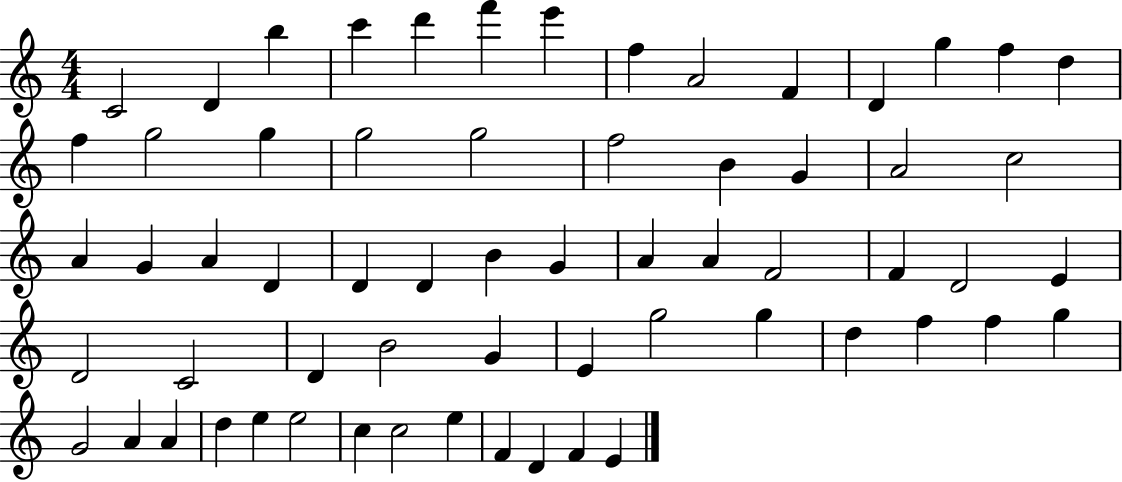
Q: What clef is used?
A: treble